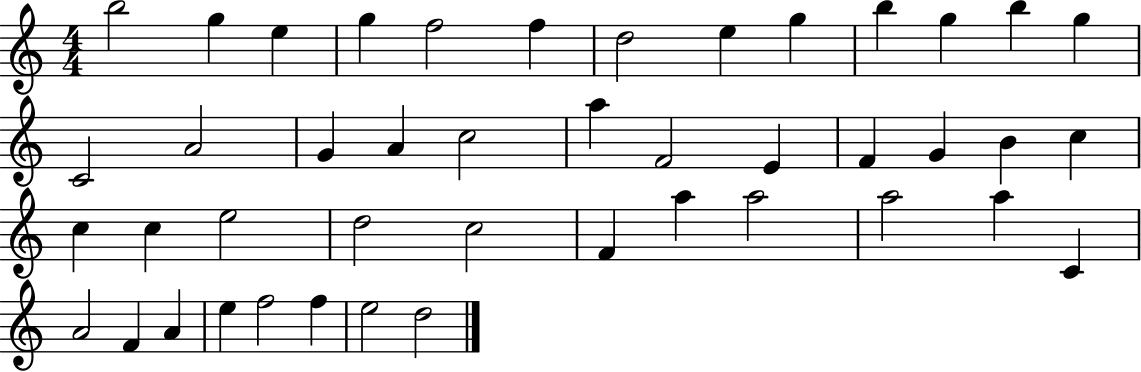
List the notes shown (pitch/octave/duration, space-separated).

B5/h G5/q E5/q G5/q F5/h F5/q D5/h E5/q G5/q B5/q G5/q B5/q G5/q C4/h A4/h G4/q A4/q C5/h A5/q F4/h E4/q F4/q G4/q B4/q C5/q C5/q C5/q E5/h D5/h C5/h F4/q A5/q A5/h A5/h A5/q C4/q A4/h F4/q A4/q E5/q F5/h F5/q E5/h D5/h